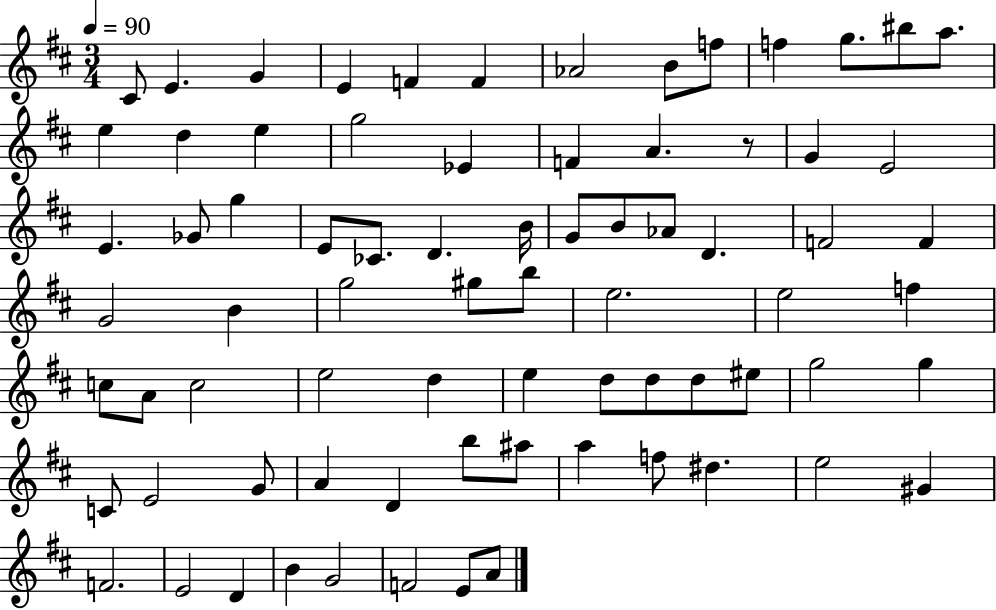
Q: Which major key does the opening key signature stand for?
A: D major